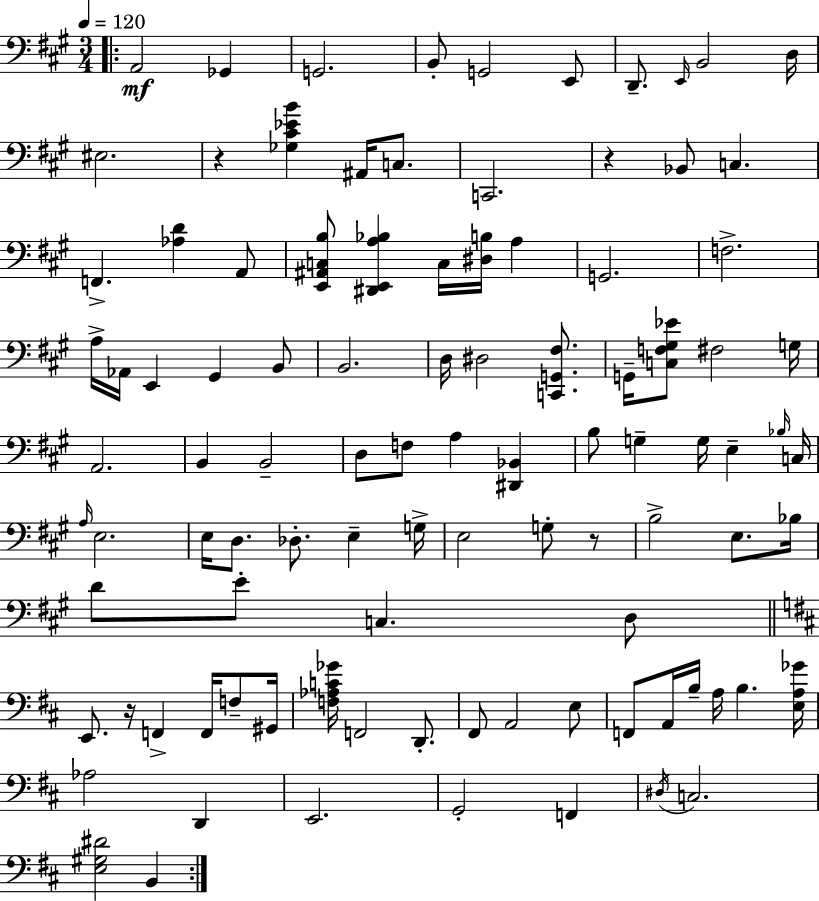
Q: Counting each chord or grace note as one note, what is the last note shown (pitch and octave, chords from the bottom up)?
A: B2